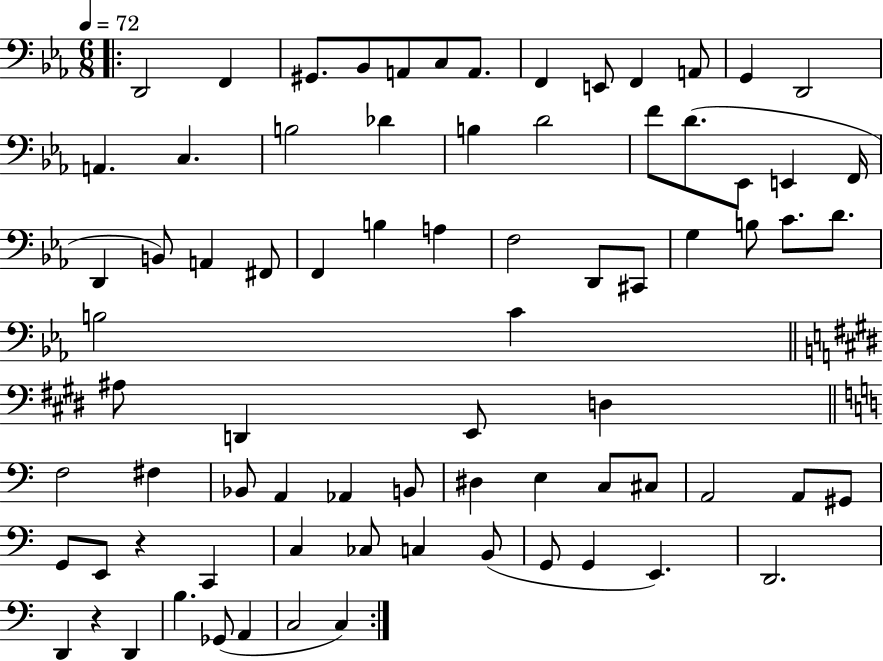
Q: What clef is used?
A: bass